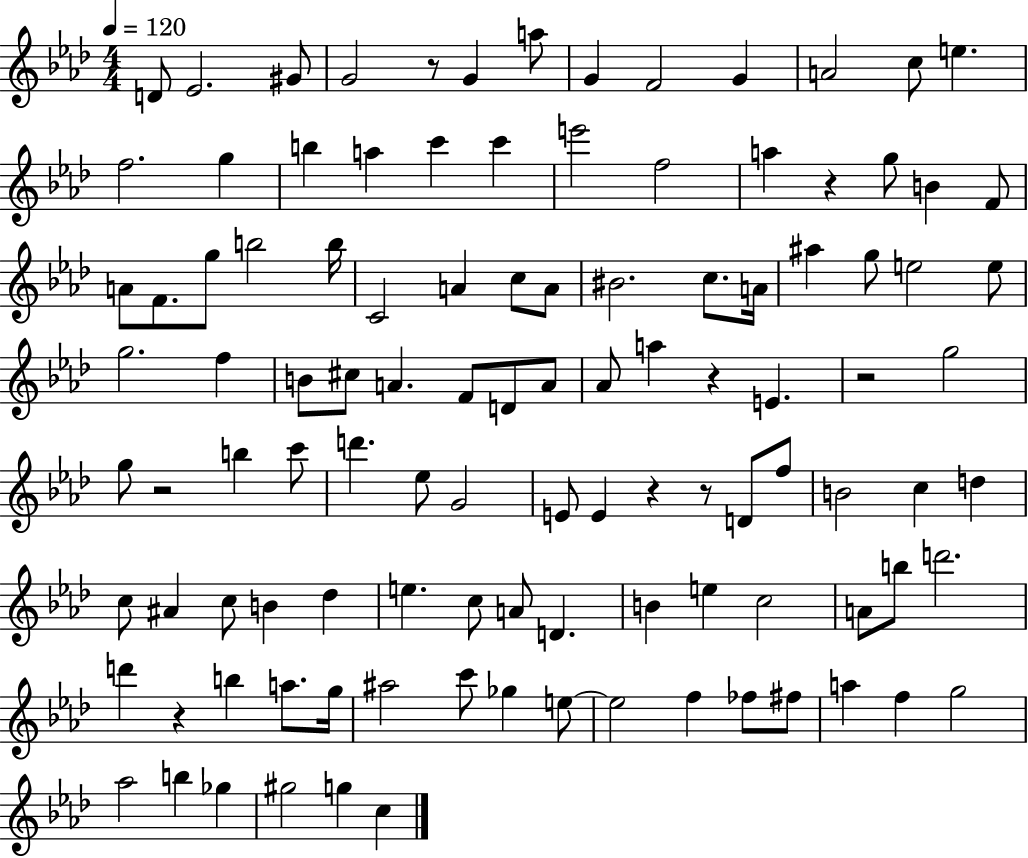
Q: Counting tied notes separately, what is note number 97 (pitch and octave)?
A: B5